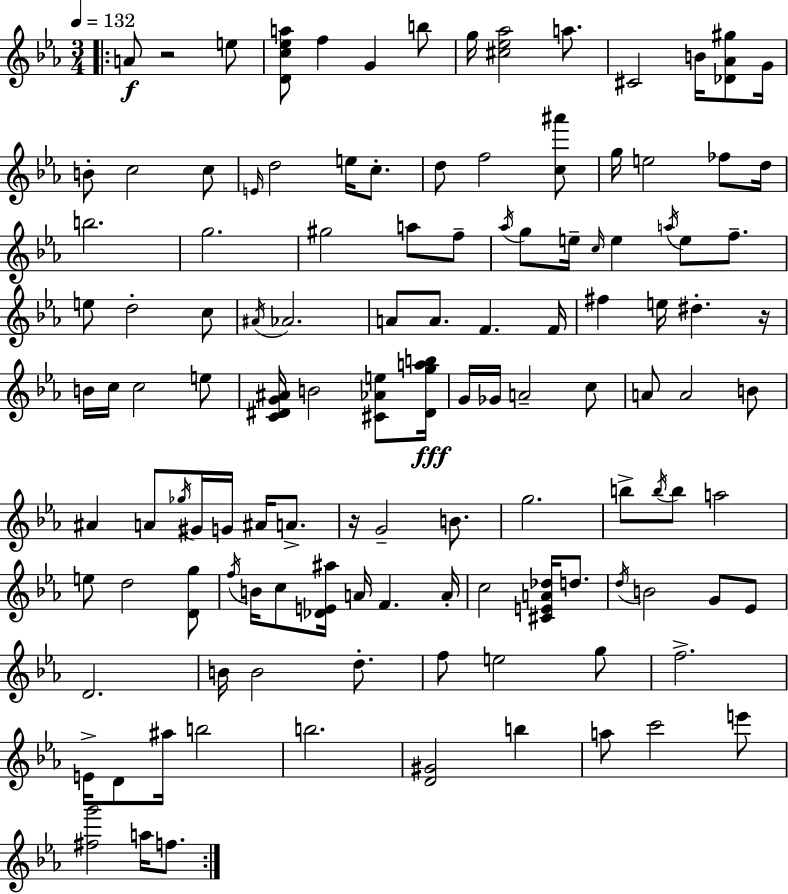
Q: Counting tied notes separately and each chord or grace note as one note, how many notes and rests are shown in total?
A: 122